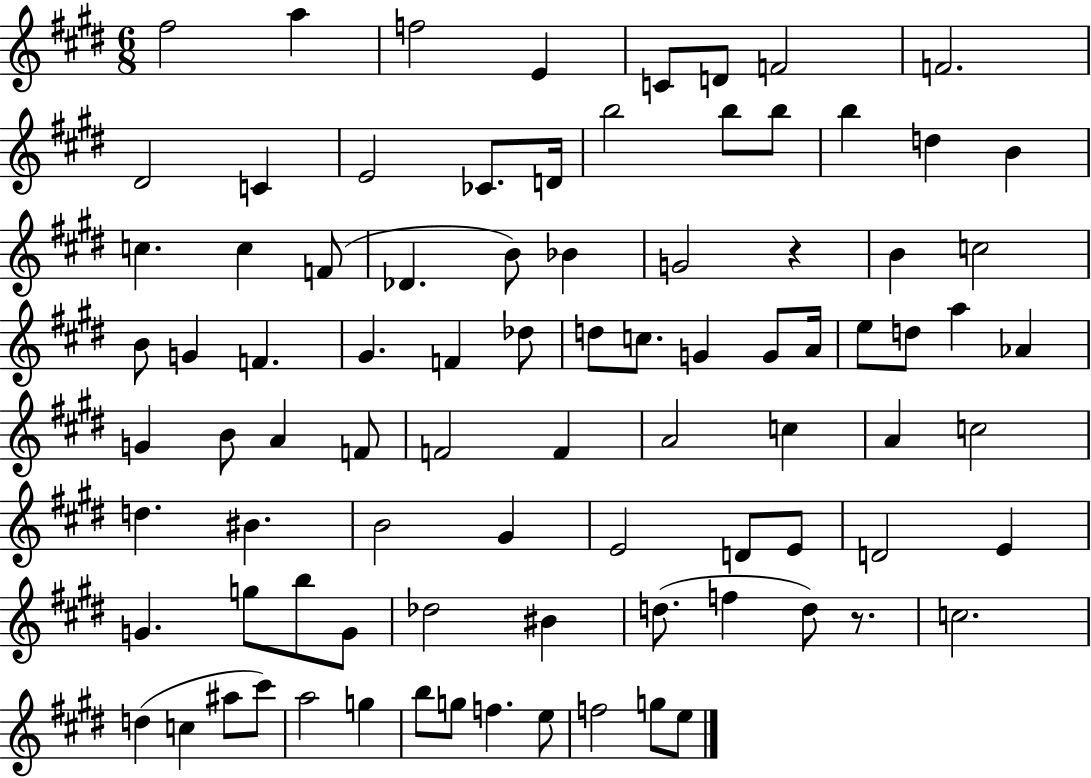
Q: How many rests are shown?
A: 2